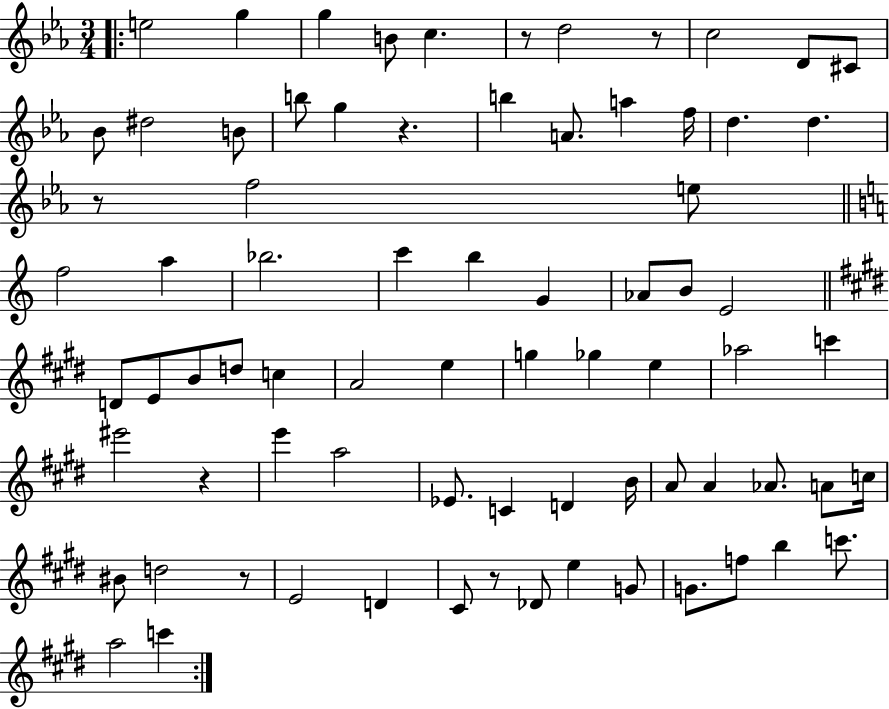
E5/h G5/q G5/q B4/e C5/q. R/e D5/h R/e C5/h D4/e C#4/e Bb4/e D#5/h B4/e B5/e G5/q R/q. B5/q A4/e. A5/q F5/s D5/q. D5/q. R/e F5/h E5/e F5/h A5/q Bb5/h. C6/q B5/q G4/q Ab4/e B4/e E4/h D4/e E4/e B4/e D5/e C5/q A4/h E5/q G5/q Gb5/q E5/q Ab5/h C6/q E#6/h R/q E6/q A5/h Eb4/e. C4/q D4/q B4/s A4/e A4/q Ab4/e. A4/e C5/s B#4/e D5/h R/e E4/h D4/q C#4/e R/e Db4/e E5/q G4/e G4/e. F5/e B5/q C6/e. A5/h C6/q